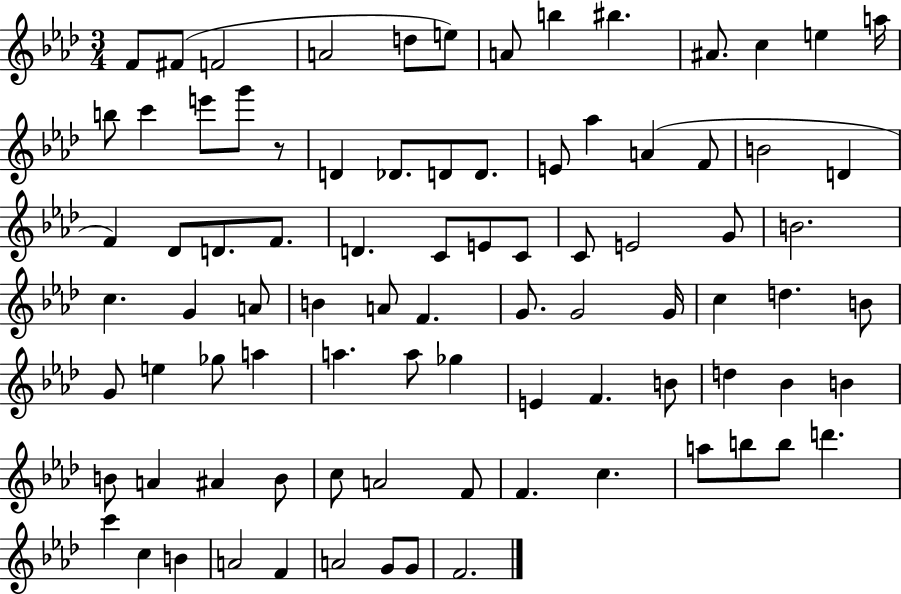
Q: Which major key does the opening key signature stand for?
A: Ab major